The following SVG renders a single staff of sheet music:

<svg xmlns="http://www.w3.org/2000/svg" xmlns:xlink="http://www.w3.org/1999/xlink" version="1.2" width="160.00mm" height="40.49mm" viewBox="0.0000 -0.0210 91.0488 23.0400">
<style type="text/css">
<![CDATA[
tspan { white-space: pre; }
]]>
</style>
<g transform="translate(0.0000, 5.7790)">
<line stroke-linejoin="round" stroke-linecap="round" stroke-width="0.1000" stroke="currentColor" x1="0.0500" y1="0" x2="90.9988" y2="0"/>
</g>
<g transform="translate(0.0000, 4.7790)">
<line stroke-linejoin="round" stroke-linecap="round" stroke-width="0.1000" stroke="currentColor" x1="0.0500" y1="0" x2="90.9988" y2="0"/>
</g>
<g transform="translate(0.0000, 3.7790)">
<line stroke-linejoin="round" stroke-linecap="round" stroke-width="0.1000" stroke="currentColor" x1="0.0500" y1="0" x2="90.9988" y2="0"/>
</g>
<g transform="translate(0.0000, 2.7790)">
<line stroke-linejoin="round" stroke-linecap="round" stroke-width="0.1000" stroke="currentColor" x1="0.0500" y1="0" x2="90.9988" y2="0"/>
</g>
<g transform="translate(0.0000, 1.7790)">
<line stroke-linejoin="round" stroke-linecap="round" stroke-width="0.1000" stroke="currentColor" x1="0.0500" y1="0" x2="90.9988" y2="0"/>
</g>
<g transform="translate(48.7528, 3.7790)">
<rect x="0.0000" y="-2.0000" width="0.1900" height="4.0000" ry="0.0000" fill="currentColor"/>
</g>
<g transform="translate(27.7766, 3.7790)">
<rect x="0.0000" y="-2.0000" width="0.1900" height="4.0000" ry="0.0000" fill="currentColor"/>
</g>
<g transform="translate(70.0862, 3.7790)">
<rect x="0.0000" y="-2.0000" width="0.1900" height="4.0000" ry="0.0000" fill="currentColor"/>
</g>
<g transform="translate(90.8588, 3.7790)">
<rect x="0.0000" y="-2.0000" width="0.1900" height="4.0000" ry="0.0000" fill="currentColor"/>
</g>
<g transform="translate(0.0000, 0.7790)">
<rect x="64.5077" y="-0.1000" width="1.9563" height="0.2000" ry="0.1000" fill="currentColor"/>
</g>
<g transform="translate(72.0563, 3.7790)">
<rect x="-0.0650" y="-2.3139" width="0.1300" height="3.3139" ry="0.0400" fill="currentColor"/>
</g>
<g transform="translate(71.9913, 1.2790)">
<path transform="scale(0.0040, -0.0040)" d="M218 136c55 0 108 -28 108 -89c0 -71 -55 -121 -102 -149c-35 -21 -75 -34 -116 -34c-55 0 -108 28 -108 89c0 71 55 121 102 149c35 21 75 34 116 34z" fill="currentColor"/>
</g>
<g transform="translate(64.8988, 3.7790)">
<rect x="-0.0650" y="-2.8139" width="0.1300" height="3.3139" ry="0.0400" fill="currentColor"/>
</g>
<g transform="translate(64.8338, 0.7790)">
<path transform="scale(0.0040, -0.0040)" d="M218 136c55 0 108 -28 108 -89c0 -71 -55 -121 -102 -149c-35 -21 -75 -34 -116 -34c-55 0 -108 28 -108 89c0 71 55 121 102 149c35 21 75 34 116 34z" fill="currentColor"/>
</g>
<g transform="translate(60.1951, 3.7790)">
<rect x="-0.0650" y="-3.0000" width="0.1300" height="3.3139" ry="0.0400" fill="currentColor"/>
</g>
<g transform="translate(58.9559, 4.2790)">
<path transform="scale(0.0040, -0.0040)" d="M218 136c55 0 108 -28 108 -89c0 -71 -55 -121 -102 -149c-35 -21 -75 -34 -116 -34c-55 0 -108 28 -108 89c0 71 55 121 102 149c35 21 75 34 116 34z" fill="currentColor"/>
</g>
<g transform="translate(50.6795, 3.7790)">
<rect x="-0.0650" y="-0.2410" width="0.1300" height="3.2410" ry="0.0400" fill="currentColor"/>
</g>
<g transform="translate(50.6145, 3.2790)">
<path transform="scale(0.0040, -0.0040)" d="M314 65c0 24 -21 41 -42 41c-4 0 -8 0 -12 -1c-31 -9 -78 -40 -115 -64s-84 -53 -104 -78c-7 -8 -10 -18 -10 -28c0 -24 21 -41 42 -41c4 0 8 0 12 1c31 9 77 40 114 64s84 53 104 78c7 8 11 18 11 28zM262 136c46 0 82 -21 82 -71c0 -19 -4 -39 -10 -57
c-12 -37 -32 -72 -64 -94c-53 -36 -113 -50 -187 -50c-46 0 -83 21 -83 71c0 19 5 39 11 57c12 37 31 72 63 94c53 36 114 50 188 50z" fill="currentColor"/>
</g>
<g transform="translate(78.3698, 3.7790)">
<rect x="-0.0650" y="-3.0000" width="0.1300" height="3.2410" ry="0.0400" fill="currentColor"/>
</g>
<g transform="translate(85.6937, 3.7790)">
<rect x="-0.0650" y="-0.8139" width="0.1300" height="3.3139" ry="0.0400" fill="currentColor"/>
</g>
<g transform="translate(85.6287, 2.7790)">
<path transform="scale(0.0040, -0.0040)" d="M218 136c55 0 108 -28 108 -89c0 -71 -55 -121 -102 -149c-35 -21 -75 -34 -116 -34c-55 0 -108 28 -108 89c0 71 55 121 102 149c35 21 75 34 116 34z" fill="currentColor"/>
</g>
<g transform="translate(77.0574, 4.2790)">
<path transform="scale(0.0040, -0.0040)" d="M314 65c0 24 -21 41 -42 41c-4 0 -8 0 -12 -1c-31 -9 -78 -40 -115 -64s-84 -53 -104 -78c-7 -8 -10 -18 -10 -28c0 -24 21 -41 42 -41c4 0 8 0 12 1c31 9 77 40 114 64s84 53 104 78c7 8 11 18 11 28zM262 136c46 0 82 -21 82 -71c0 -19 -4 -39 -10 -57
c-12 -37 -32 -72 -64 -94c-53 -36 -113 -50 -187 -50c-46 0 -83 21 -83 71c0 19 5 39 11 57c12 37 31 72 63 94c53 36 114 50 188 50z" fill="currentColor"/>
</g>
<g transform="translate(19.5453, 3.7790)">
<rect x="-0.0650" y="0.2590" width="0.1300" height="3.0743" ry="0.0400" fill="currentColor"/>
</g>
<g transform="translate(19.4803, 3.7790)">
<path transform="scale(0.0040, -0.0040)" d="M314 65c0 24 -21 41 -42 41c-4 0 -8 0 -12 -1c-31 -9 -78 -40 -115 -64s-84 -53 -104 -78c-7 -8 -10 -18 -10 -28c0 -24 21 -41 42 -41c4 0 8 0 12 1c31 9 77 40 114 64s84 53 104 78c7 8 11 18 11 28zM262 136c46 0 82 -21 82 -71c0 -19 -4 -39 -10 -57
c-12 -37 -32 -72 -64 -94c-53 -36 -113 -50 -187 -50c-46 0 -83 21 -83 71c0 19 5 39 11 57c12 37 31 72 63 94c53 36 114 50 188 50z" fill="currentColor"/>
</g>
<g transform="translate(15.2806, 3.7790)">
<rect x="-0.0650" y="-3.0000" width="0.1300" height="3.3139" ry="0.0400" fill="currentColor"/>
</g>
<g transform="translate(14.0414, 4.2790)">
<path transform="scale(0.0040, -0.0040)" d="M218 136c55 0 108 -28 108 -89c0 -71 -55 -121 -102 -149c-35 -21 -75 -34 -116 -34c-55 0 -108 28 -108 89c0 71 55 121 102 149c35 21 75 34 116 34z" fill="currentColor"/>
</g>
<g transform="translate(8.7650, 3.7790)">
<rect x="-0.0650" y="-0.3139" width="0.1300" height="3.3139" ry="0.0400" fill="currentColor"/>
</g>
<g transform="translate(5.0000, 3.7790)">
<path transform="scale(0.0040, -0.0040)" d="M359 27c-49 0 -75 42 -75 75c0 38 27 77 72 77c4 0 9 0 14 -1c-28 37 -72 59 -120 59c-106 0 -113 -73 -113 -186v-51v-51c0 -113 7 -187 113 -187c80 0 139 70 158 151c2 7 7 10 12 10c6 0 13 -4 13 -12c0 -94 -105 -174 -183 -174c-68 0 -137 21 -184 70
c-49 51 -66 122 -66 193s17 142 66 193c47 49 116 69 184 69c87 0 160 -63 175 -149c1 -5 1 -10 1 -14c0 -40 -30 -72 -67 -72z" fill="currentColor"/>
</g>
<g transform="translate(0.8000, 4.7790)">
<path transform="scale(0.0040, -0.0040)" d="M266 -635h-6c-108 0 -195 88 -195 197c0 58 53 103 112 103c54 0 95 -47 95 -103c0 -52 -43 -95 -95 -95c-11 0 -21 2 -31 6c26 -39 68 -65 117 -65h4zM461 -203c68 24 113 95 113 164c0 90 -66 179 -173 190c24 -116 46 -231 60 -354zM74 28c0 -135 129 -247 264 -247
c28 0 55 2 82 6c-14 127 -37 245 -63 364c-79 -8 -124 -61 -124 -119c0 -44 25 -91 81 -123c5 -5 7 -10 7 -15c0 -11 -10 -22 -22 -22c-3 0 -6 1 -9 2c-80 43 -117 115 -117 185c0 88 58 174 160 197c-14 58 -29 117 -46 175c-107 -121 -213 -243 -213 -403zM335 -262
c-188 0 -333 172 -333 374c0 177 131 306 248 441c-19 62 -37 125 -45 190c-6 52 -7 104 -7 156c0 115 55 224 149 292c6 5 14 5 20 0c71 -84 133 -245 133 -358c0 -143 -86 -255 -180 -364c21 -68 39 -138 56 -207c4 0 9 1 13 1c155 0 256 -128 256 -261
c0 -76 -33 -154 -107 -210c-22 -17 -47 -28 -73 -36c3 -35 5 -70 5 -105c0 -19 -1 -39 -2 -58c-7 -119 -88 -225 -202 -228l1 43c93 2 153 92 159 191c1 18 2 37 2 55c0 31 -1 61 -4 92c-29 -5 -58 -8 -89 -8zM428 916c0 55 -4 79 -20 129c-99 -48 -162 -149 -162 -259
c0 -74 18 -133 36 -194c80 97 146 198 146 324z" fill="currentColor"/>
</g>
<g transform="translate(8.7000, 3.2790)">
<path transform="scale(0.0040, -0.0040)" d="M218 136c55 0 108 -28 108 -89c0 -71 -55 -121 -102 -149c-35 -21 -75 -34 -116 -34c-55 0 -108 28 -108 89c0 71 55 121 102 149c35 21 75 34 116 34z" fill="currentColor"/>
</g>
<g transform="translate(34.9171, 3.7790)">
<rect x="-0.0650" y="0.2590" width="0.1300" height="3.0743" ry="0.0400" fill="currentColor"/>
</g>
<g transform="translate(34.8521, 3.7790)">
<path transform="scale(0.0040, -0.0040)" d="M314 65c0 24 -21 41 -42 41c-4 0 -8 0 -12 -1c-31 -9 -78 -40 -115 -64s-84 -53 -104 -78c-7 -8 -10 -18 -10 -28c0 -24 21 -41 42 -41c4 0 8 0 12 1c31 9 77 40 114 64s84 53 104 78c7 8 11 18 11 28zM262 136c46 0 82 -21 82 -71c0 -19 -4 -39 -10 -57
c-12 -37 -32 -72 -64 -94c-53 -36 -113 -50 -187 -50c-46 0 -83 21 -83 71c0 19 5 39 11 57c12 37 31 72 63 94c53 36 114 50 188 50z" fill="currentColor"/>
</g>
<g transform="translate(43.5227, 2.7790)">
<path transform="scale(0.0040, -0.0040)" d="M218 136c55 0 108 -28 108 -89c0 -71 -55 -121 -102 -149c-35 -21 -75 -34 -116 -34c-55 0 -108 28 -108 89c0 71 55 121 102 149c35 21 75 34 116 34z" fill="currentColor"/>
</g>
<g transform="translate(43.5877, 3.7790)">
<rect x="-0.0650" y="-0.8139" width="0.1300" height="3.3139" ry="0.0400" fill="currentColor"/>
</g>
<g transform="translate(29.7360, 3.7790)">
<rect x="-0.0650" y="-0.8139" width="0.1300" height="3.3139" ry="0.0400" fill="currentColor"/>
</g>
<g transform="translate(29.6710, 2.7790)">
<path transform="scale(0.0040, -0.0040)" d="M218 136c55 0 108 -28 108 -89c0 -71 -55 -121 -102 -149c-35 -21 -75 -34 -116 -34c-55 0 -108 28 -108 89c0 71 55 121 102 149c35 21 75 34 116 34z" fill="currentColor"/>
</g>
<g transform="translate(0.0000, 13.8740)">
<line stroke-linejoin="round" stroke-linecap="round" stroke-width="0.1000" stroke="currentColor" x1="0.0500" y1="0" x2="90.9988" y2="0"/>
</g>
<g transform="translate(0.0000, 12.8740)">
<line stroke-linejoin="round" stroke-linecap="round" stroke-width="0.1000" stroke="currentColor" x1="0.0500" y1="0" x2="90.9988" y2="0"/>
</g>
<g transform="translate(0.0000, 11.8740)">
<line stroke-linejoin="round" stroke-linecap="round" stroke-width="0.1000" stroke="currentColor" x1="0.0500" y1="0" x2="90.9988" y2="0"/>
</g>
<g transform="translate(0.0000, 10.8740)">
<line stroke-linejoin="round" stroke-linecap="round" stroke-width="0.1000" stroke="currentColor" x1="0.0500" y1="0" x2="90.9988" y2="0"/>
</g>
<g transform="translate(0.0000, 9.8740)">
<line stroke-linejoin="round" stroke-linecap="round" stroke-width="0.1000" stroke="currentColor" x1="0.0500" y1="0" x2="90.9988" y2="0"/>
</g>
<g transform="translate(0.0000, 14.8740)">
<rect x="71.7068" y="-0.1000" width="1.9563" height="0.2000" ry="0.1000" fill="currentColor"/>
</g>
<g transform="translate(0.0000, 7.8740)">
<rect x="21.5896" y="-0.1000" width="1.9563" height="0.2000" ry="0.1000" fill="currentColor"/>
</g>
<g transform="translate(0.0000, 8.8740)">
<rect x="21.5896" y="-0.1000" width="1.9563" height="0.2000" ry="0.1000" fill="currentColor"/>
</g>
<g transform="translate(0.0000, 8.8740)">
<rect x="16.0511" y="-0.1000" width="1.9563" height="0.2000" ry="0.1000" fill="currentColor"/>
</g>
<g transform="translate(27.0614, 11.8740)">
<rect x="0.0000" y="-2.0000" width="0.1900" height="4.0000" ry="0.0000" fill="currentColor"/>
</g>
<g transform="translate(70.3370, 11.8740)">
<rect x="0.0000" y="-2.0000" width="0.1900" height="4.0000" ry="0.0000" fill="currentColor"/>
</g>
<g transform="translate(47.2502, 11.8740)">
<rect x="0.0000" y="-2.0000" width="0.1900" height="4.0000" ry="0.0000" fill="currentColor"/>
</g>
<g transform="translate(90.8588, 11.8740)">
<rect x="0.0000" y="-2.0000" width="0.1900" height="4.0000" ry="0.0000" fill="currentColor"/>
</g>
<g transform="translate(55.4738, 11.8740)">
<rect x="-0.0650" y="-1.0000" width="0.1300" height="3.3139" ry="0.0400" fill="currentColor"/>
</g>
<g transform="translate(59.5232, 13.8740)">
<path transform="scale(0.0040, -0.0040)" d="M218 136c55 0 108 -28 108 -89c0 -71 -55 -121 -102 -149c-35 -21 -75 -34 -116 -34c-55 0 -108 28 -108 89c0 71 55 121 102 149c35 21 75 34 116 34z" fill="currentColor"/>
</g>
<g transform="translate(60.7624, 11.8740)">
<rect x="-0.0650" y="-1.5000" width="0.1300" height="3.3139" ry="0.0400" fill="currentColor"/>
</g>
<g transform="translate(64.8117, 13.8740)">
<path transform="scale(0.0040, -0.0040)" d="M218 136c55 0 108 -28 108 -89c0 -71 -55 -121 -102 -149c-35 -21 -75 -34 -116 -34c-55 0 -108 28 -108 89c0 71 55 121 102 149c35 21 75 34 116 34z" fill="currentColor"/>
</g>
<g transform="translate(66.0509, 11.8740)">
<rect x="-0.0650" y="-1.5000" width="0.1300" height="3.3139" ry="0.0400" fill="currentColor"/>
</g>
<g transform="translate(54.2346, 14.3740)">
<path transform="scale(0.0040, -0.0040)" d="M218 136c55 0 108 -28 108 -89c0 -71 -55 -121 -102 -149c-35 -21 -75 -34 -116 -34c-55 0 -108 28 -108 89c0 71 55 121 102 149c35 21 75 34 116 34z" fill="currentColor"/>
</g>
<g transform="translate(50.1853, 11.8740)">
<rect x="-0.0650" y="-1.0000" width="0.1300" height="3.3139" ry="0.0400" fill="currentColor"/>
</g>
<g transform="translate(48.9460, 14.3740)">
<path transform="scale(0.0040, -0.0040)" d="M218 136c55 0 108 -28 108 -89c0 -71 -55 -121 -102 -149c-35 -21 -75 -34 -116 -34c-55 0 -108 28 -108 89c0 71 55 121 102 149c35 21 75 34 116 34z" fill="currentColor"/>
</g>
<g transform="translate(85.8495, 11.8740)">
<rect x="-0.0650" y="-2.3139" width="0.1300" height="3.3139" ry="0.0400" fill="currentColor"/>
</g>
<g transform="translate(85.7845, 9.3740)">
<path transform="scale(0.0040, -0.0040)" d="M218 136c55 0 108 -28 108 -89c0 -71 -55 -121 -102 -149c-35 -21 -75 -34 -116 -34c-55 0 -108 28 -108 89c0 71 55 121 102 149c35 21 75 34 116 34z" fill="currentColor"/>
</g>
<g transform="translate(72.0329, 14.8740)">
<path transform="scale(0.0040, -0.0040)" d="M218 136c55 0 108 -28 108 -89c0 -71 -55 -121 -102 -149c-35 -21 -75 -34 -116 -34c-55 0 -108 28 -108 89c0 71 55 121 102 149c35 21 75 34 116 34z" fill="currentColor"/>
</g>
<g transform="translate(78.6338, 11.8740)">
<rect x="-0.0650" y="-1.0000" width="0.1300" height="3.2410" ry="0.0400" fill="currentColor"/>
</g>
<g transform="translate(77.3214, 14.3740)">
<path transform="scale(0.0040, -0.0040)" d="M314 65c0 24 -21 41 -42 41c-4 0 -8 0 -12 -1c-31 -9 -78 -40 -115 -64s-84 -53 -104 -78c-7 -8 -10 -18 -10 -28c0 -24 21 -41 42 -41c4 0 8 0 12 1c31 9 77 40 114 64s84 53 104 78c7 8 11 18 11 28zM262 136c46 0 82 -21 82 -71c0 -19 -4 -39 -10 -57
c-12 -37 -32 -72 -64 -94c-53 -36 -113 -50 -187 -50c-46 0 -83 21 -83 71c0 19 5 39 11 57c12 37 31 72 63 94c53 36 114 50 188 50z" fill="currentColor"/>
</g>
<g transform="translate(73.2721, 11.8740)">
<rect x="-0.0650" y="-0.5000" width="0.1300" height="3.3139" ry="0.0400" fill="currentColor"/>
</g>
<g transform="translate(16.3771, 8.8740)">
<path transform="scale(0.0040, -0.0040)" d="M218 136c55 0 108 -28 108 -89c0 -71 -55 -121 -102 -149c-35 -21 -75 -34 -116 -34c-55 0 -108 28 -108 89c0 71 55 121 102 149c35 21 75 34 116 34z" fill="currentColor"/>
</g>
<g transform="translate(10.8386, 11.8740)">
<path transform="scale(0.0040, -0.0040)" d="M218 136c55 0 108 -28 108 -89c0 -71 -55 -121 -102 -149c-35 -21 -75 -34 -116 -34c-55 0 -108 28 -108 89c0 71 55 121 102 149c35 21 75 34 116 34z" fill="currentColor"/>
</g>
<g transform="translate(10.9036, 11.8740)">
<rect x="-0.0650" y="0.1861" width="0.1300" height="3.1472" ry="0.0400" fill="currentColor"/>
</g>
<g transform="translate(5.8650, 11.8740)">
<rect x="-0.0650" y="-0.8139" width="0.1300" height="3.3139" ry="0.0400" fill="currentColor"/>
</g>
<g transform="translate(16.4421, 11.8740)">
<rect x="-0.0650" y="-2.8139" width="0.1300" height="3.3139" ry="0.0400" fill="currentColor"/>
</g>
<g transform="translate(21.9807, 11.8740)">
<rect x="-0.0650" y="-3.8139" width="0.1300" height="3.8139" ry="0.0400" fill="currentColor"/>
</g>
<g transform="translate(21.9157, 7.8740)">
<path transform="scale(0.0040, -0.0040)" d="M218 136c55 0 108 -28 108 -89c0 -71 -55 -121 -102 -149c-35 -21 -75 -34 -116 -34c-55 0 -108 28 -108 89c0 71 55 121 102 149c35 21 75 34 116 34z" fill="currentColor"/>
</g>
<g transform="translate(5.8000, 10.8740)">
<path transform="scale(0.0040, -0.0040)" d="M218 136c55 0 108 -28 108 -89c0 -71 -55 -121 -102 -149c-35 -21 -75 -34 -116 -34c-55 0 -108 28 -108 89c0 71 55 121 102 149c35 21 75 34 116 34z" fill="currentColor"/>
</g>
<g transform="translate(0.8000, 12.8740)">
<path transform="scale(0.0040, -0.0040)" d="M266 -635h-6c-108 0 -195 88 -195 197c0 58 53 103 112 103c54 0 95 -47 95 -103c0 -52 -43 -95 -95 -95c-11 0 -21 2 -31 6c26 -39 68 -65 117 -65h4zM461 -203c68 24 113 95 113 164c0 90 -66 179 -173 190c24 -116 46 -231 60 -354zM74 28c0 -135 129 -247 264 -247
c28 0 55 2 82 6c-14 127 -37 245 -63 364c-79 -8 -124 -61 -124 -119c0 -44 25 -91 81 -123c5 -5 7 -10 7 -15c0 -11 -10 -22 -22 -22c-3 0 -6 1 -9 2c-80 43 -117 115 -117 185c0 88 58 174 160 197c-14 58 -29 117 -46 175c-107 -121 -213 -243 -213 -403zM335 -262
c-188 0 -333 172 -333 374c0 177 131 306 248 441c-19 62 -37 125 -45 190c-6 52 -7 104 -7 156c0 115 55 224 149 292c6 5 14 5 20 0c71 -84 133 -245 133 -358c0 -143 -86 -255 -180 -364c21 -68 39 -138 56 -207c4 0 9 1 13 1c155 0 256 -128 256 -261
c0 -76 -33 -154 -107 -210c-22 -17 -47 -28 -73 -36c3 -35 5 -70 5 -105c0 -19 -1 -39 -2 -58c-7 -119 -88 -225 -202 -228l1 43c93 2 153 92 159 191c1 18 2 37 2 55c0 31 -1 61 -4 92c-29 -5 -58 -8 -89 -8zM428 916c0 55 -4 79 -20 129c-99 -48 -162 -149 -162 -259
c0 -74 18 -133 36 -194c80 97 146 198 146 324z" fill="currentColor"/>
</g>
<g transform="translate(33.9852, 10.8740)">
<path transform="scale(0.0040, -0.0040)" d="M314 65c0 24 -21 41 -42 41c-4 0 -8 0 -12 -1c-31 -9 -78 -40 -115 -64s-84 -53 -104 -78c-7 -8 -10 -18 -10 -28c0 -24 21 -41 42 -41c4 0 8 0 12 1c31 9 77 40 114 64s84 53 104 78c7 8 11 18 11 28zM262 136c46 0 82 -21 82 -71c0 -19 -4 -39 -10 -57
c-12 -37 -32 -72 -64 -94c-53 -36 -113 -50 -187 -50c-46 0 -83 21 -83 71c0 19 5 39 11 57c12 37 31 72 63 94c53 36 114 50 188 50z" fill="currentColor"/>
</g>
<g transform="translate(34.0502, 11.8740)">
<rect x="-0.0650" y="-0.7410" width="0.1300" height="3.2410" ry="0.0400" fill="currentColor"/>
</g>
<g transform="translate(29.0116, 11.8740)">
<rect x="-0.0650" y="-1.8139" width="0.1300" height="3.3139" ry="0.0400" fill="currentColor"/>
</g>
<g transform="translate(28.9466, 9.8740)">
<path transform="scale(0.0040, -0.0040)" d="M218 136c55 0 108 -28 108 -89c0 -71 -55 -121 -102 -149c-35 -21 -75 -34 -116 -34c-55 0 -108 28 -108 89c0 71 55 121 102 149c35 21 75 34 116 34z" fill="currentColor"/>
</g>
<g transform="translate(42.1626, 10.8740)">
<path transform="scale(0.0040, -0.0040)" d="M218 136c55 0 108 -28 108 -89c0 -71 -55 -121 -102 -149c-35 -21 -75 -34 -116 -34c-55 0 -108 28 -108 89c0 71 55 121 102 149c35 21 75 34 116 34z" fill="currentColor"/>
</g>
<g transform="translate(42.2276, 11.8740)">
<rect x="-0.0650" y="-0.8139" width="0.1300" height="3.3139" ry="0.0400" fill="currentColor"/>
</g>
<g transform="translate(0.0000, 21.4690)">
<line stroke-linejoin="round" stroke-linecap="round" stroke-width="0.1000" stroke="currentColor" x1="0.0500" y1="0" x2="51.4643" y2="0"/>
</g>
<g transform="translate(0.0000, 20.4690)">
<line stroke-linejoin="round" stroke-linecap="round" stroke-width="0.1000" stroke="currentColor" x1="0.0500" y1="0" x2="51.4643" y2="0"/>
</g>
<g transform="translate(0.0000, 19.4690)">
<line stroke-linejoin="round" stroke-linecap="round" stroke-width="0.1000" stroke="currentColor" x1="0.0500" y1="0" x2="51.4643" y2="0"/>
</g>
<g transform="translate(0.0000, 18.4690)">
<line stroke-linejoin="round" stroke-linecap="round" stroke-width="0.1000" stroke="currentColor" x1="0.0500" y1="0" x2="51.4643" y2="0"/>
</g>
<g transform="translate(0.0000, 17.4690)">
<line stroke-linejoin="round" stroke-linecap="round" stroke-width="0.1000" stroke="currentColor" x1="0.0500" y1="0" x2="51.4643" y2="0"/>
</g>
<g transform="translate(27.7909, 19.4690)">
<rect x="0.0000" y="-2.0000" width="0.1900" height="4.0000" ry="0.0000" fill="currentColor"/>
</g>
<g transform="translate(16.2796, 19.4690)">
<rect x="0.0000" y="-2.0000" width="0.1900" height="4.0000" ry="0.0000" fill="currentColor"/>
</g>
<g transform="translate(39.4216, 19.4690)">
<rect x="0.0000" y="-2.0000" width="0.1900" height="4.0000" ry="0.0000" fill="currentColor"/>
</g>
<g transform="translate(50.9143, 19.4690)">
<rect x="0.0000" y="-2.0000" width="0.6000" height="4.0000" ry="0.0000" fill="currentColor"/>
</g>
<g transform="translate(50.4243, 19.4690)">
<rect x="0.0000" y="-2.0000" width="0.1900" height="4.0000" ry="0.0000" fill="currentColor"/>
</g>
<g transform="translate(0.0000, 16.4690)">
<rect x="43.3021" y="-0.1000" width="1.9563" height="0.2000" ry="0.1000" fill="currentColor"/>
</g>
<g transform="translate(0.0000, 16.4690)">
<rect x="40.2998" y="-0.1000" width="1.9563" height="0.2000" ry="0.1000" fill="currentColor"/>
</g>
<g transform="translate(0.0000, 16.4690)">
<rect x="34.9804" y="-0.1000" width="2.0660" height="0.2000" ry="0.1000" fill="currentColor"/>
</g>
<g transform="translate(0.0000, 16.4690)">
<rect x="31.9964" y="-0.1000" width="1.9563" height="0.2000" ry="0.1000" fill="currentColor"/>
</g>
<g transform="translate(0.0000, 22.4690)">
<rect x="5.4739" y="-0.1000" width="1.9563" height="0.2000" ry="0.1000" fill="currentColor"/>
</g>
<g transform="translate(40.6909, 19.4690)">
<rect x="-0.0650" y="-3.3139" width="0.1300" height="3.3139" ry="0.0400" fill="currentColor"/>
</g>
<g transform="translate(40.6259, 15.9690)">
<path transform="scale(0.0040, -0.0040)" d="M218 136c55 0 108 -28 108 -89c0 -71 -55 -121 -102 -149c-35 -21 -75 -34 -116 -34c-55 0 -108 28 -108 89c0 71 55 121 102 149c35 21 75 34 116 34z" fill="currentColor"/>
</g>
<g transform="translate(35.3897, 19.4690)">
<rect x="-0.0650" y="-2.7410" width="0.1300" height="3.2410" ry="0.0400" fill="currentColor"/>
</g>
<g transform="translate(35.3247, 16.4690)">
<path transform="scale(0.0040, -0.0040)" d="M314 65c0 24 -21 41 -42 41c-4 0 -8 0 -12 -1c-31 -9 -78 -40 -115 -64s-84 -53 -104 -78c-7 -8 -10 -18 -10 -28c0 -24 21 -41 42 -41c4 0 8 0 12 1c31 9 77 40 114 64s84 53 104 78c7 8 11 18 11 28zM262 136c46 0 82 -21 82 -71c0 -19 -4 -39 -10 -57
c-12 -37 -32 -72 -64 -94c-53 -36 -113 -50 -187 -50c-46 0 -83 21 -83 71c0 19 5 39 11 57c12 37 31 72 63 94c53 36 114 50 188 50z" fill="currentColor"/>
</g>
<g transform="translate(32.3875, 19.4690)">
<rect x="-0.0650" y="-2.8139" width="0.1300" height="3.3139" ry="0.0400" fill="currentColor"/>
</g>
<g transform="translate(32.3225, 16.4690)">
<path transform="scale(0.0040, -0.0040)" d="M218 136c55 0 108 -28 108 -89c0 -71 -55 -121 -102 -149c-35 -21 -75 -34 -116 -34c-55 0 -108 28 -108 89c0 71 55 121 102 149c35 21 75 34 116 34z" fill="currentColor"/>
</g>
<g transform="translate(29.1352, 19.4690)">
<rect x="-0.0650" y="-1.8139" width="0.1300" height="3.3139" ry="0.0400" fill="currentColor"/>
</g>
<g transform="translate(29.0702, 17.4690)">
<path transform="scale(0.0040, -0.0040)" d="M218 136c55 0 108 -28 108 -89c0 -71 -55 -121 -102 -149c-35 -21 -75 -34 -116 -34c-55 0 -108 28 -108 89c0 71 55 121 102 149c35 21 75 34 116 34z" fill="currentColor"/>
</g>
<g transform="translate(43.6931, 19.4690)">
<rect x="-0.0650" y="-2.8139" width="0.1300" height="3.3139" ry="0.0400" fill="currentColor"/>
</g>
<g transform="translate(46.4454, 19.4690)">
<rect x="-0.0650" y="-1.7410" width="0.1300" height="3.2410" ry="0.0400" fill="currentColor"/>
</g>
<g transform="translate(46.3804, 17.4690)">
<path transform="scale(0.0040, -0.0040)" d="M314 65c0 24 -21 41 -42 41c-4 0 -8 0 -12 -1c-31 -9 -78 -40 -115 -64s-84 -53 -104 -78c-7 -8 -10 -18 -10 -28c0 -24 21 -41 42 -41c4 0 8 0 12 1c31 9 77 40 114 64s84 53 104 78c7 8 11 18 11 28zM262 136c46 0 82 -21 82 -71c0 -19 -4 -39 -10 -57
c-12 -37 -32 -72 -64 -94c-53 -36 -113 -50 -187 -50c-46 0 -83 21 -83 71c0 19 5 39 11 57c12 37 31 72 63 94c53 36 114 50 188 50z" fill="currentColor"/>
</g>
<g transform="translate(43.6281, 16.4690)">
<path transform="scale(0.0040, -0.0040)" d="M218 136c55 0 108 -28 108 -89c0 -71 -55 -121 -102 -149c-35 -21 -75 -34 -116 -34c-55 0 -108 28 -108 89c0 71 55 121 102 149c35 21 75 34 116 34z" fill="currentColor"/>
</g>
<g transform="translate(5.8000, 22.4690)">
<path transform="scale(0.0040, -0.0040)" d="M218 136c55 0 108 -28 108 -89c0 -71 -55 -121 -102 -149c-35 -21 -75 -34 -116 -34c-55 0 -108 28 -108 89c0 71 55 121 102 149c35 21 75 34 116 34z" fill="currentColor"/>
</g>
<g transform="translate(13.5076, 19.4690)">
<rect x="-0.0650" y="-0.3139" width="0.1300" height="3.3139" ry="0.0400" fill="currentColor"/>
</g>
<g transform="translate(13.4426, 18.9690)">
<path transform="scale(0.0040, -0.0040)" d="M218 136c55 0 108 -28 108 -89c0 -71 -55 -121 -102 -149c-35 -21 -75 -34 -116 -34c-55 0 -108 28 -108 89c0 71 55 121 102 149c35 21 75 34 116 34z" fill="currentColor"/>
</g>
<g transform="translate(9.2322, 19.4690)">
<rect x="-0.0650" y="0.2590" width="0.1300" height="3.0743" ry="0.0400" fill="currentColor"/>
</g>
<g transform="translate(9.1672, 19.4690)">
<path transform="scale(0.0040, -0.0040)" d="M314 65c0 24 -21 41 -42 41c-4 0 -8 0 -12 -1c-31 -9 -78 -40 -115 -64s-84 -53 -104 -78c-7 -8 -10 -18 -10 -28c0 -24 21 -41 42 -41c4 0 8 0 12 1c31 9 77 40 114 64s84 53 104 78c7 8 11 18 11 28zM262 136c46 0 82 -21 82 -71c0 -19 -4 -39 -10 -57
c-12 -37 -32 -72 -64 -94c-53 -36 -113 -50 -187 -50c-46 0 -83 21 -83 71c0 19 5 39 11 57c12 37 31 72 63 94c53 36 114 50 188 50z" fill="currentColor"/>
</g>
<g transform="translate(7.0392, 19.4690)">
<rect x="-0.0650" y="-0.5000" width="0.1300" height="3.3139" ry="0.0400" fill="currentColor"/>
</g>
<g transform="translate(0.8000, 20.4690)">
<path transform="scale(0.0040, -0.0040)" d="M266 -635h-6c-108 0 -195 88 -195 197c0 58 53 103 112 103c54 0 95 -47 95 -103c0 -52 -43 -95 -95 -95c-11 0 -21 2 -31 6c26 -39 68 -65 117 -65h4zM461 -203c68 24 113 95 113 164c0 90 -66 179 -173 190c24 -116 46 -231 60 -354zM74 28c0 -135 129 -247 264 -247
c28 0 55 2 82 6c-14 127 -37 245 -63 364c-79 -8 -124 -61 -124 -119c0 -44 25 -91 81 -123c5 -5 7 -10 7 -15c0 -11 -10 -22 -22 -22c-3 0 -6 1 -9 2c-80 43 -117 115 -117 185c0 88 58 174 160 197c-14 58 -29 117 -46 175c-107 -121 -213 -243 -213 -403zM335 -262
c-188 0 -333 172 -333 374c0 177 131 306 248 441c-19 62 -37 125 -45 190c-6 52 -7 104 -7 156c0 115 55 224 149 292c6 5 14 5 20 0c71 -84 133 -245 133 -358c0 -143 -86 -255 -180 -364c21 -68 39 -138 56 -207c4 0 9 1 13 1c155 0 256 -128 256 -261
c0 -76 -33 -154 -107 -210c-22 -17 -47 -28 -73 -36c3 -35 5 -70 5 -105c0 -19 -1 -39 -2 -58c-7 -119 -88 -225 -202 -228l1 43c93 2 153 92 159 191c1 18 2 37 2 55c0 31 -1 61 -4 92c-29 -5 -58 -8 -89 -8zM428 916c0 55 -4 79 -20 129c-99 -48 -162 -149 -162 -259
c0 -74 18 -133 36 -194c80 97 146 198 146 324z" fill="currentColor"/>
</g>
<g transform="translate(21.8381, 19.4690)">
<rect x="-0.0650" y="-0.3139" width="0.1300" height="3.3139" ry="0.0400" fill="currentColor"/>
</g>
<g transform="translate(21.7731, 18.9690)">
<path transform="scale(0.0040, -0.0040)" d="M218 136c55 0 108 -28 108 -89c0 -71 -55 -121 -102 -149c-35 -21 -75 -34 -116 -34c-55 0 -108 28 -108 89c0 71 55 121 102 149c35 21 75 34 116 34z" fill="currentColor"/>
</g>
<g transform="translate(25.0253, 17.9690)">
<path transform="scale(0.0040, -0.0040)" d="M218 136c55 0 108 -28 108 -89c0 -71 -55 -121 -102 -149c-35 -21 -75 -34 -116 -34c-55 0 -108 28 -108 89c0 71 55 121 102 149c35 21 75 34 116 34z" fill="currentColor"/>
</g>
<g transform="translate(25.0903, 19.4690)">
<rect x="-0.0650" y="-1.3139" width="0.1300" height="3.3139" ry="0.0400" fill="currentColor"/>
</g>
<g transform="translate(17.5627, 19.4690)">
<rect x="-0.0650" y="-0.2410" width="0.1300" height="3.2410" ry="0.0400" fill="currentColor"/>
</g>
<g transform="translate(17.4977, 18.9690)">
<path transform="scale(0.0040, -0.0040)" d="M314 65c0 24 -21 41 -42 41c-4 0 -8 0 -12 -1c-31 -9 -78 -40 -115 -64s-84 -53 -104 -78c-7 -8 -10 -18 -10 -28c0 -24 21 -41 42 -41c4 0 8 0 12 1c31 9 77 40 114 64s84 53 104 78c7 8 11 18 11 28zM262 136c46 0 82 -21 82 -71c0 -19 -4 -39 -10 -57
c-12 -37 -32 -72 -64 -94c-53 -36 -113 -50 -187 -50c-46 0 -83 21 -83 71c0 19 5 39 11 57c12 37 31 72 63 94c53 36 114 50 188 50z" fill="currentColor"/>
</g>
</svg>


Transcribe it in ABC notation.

X:1
T:
M:C
L:1/8
K:C
c2 A2 B4 | d2 B4 d2 | c4 A2 a2 | g2 A4 d2 |
d2 B2 a2 c'2 | f2 d4 d2 | D2 D2 E2 E2 | C2 D4 g2 |
C2 B4 c2 | c4 c2 e2 | f2 a2 a4 | b2 a2 f4 |]